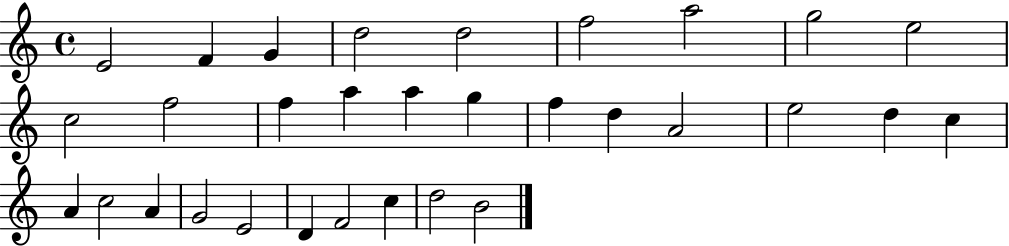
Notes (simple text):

E4/h F4/q G4/q D5/h D5/h F5/h A5/h G5/h E5/h C5/h F5/h F5/q A5/q A5/q G5/q F5/q D5/q A4/h E5/h D5/q C5/q A4/q C5/h A4/q G4/h E4/h D4/q F4/h C5/q D5/h B4/h